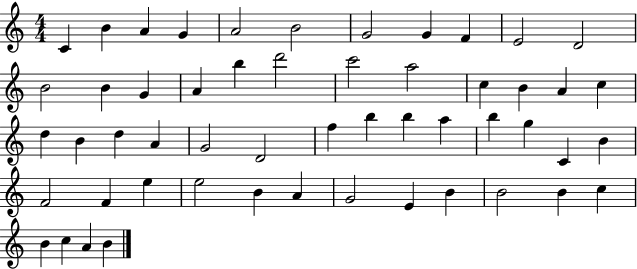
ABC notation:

X:1
T:
M:4/4
L:1/8
K:C
C2 B2 A2 G2 | A4 B4 | G4 G2 F2 | E4 D4 |
B4 B2 G2 | A2 b2 d'4 | c'4 a4 | c2 B2 A2 c2 |
d2 B2 d2 A2 | G4 D4 | f2 b2 b2 a2 | b2 g2 C2 B2 |
F4 F2 e2 | e4 B2 A2 | G4 E2 B2 | B4 B2 c2 |
B2 c2 A2 B2 |]